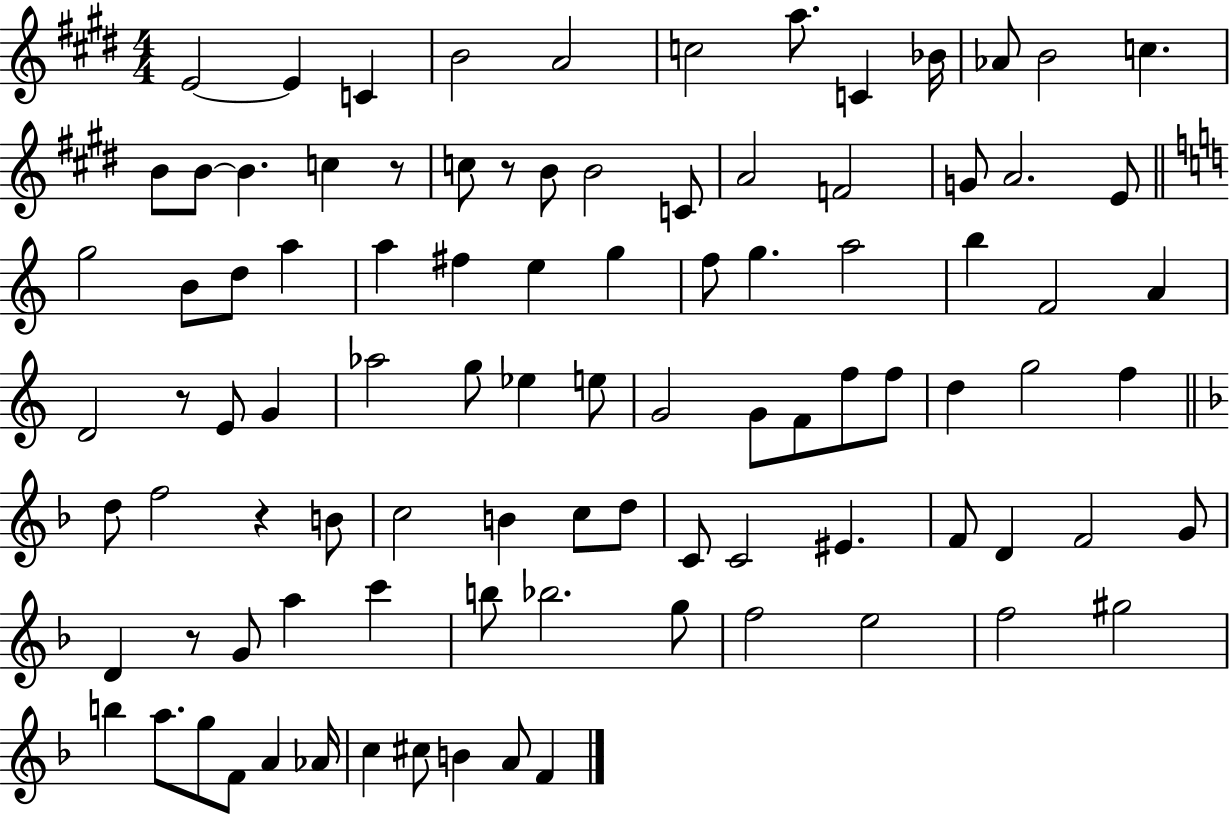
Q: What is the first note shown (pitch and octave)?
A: E4